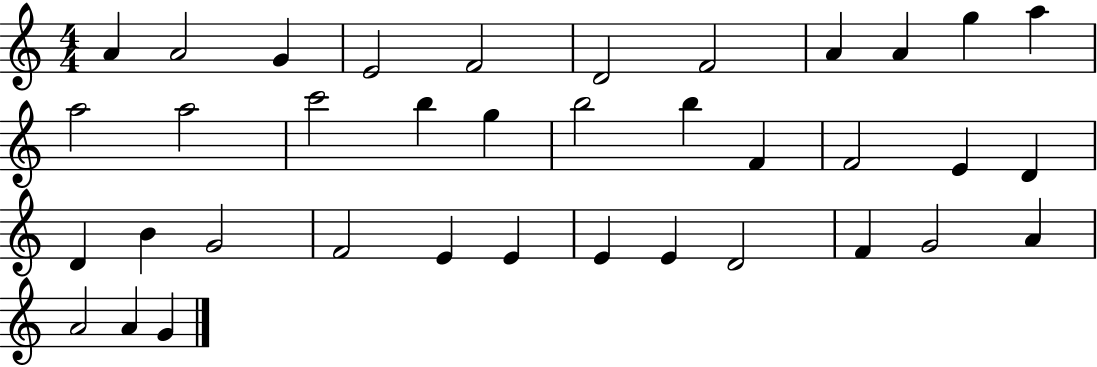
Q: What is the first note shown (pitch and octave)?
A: A4